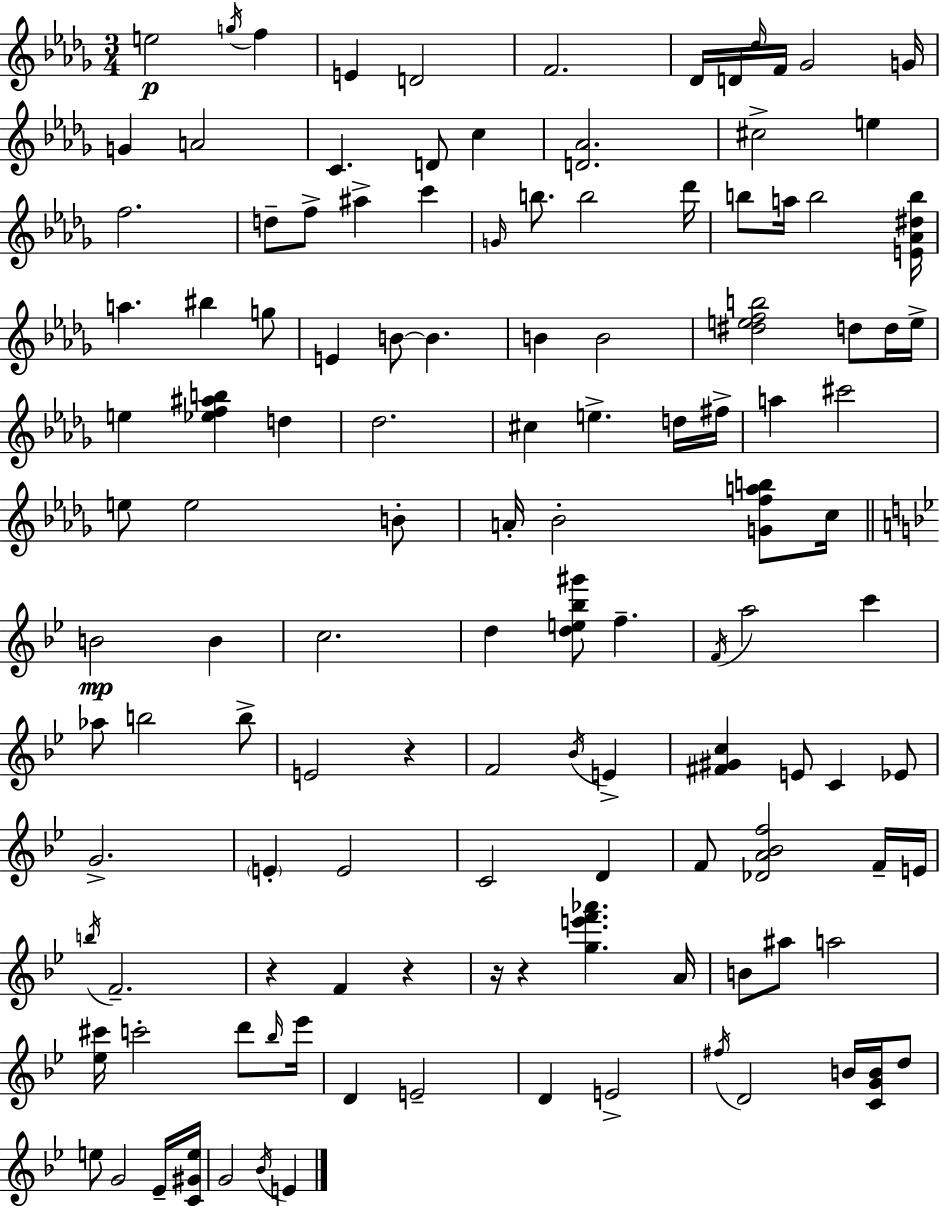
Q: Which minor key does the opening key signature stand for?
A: Bb minor